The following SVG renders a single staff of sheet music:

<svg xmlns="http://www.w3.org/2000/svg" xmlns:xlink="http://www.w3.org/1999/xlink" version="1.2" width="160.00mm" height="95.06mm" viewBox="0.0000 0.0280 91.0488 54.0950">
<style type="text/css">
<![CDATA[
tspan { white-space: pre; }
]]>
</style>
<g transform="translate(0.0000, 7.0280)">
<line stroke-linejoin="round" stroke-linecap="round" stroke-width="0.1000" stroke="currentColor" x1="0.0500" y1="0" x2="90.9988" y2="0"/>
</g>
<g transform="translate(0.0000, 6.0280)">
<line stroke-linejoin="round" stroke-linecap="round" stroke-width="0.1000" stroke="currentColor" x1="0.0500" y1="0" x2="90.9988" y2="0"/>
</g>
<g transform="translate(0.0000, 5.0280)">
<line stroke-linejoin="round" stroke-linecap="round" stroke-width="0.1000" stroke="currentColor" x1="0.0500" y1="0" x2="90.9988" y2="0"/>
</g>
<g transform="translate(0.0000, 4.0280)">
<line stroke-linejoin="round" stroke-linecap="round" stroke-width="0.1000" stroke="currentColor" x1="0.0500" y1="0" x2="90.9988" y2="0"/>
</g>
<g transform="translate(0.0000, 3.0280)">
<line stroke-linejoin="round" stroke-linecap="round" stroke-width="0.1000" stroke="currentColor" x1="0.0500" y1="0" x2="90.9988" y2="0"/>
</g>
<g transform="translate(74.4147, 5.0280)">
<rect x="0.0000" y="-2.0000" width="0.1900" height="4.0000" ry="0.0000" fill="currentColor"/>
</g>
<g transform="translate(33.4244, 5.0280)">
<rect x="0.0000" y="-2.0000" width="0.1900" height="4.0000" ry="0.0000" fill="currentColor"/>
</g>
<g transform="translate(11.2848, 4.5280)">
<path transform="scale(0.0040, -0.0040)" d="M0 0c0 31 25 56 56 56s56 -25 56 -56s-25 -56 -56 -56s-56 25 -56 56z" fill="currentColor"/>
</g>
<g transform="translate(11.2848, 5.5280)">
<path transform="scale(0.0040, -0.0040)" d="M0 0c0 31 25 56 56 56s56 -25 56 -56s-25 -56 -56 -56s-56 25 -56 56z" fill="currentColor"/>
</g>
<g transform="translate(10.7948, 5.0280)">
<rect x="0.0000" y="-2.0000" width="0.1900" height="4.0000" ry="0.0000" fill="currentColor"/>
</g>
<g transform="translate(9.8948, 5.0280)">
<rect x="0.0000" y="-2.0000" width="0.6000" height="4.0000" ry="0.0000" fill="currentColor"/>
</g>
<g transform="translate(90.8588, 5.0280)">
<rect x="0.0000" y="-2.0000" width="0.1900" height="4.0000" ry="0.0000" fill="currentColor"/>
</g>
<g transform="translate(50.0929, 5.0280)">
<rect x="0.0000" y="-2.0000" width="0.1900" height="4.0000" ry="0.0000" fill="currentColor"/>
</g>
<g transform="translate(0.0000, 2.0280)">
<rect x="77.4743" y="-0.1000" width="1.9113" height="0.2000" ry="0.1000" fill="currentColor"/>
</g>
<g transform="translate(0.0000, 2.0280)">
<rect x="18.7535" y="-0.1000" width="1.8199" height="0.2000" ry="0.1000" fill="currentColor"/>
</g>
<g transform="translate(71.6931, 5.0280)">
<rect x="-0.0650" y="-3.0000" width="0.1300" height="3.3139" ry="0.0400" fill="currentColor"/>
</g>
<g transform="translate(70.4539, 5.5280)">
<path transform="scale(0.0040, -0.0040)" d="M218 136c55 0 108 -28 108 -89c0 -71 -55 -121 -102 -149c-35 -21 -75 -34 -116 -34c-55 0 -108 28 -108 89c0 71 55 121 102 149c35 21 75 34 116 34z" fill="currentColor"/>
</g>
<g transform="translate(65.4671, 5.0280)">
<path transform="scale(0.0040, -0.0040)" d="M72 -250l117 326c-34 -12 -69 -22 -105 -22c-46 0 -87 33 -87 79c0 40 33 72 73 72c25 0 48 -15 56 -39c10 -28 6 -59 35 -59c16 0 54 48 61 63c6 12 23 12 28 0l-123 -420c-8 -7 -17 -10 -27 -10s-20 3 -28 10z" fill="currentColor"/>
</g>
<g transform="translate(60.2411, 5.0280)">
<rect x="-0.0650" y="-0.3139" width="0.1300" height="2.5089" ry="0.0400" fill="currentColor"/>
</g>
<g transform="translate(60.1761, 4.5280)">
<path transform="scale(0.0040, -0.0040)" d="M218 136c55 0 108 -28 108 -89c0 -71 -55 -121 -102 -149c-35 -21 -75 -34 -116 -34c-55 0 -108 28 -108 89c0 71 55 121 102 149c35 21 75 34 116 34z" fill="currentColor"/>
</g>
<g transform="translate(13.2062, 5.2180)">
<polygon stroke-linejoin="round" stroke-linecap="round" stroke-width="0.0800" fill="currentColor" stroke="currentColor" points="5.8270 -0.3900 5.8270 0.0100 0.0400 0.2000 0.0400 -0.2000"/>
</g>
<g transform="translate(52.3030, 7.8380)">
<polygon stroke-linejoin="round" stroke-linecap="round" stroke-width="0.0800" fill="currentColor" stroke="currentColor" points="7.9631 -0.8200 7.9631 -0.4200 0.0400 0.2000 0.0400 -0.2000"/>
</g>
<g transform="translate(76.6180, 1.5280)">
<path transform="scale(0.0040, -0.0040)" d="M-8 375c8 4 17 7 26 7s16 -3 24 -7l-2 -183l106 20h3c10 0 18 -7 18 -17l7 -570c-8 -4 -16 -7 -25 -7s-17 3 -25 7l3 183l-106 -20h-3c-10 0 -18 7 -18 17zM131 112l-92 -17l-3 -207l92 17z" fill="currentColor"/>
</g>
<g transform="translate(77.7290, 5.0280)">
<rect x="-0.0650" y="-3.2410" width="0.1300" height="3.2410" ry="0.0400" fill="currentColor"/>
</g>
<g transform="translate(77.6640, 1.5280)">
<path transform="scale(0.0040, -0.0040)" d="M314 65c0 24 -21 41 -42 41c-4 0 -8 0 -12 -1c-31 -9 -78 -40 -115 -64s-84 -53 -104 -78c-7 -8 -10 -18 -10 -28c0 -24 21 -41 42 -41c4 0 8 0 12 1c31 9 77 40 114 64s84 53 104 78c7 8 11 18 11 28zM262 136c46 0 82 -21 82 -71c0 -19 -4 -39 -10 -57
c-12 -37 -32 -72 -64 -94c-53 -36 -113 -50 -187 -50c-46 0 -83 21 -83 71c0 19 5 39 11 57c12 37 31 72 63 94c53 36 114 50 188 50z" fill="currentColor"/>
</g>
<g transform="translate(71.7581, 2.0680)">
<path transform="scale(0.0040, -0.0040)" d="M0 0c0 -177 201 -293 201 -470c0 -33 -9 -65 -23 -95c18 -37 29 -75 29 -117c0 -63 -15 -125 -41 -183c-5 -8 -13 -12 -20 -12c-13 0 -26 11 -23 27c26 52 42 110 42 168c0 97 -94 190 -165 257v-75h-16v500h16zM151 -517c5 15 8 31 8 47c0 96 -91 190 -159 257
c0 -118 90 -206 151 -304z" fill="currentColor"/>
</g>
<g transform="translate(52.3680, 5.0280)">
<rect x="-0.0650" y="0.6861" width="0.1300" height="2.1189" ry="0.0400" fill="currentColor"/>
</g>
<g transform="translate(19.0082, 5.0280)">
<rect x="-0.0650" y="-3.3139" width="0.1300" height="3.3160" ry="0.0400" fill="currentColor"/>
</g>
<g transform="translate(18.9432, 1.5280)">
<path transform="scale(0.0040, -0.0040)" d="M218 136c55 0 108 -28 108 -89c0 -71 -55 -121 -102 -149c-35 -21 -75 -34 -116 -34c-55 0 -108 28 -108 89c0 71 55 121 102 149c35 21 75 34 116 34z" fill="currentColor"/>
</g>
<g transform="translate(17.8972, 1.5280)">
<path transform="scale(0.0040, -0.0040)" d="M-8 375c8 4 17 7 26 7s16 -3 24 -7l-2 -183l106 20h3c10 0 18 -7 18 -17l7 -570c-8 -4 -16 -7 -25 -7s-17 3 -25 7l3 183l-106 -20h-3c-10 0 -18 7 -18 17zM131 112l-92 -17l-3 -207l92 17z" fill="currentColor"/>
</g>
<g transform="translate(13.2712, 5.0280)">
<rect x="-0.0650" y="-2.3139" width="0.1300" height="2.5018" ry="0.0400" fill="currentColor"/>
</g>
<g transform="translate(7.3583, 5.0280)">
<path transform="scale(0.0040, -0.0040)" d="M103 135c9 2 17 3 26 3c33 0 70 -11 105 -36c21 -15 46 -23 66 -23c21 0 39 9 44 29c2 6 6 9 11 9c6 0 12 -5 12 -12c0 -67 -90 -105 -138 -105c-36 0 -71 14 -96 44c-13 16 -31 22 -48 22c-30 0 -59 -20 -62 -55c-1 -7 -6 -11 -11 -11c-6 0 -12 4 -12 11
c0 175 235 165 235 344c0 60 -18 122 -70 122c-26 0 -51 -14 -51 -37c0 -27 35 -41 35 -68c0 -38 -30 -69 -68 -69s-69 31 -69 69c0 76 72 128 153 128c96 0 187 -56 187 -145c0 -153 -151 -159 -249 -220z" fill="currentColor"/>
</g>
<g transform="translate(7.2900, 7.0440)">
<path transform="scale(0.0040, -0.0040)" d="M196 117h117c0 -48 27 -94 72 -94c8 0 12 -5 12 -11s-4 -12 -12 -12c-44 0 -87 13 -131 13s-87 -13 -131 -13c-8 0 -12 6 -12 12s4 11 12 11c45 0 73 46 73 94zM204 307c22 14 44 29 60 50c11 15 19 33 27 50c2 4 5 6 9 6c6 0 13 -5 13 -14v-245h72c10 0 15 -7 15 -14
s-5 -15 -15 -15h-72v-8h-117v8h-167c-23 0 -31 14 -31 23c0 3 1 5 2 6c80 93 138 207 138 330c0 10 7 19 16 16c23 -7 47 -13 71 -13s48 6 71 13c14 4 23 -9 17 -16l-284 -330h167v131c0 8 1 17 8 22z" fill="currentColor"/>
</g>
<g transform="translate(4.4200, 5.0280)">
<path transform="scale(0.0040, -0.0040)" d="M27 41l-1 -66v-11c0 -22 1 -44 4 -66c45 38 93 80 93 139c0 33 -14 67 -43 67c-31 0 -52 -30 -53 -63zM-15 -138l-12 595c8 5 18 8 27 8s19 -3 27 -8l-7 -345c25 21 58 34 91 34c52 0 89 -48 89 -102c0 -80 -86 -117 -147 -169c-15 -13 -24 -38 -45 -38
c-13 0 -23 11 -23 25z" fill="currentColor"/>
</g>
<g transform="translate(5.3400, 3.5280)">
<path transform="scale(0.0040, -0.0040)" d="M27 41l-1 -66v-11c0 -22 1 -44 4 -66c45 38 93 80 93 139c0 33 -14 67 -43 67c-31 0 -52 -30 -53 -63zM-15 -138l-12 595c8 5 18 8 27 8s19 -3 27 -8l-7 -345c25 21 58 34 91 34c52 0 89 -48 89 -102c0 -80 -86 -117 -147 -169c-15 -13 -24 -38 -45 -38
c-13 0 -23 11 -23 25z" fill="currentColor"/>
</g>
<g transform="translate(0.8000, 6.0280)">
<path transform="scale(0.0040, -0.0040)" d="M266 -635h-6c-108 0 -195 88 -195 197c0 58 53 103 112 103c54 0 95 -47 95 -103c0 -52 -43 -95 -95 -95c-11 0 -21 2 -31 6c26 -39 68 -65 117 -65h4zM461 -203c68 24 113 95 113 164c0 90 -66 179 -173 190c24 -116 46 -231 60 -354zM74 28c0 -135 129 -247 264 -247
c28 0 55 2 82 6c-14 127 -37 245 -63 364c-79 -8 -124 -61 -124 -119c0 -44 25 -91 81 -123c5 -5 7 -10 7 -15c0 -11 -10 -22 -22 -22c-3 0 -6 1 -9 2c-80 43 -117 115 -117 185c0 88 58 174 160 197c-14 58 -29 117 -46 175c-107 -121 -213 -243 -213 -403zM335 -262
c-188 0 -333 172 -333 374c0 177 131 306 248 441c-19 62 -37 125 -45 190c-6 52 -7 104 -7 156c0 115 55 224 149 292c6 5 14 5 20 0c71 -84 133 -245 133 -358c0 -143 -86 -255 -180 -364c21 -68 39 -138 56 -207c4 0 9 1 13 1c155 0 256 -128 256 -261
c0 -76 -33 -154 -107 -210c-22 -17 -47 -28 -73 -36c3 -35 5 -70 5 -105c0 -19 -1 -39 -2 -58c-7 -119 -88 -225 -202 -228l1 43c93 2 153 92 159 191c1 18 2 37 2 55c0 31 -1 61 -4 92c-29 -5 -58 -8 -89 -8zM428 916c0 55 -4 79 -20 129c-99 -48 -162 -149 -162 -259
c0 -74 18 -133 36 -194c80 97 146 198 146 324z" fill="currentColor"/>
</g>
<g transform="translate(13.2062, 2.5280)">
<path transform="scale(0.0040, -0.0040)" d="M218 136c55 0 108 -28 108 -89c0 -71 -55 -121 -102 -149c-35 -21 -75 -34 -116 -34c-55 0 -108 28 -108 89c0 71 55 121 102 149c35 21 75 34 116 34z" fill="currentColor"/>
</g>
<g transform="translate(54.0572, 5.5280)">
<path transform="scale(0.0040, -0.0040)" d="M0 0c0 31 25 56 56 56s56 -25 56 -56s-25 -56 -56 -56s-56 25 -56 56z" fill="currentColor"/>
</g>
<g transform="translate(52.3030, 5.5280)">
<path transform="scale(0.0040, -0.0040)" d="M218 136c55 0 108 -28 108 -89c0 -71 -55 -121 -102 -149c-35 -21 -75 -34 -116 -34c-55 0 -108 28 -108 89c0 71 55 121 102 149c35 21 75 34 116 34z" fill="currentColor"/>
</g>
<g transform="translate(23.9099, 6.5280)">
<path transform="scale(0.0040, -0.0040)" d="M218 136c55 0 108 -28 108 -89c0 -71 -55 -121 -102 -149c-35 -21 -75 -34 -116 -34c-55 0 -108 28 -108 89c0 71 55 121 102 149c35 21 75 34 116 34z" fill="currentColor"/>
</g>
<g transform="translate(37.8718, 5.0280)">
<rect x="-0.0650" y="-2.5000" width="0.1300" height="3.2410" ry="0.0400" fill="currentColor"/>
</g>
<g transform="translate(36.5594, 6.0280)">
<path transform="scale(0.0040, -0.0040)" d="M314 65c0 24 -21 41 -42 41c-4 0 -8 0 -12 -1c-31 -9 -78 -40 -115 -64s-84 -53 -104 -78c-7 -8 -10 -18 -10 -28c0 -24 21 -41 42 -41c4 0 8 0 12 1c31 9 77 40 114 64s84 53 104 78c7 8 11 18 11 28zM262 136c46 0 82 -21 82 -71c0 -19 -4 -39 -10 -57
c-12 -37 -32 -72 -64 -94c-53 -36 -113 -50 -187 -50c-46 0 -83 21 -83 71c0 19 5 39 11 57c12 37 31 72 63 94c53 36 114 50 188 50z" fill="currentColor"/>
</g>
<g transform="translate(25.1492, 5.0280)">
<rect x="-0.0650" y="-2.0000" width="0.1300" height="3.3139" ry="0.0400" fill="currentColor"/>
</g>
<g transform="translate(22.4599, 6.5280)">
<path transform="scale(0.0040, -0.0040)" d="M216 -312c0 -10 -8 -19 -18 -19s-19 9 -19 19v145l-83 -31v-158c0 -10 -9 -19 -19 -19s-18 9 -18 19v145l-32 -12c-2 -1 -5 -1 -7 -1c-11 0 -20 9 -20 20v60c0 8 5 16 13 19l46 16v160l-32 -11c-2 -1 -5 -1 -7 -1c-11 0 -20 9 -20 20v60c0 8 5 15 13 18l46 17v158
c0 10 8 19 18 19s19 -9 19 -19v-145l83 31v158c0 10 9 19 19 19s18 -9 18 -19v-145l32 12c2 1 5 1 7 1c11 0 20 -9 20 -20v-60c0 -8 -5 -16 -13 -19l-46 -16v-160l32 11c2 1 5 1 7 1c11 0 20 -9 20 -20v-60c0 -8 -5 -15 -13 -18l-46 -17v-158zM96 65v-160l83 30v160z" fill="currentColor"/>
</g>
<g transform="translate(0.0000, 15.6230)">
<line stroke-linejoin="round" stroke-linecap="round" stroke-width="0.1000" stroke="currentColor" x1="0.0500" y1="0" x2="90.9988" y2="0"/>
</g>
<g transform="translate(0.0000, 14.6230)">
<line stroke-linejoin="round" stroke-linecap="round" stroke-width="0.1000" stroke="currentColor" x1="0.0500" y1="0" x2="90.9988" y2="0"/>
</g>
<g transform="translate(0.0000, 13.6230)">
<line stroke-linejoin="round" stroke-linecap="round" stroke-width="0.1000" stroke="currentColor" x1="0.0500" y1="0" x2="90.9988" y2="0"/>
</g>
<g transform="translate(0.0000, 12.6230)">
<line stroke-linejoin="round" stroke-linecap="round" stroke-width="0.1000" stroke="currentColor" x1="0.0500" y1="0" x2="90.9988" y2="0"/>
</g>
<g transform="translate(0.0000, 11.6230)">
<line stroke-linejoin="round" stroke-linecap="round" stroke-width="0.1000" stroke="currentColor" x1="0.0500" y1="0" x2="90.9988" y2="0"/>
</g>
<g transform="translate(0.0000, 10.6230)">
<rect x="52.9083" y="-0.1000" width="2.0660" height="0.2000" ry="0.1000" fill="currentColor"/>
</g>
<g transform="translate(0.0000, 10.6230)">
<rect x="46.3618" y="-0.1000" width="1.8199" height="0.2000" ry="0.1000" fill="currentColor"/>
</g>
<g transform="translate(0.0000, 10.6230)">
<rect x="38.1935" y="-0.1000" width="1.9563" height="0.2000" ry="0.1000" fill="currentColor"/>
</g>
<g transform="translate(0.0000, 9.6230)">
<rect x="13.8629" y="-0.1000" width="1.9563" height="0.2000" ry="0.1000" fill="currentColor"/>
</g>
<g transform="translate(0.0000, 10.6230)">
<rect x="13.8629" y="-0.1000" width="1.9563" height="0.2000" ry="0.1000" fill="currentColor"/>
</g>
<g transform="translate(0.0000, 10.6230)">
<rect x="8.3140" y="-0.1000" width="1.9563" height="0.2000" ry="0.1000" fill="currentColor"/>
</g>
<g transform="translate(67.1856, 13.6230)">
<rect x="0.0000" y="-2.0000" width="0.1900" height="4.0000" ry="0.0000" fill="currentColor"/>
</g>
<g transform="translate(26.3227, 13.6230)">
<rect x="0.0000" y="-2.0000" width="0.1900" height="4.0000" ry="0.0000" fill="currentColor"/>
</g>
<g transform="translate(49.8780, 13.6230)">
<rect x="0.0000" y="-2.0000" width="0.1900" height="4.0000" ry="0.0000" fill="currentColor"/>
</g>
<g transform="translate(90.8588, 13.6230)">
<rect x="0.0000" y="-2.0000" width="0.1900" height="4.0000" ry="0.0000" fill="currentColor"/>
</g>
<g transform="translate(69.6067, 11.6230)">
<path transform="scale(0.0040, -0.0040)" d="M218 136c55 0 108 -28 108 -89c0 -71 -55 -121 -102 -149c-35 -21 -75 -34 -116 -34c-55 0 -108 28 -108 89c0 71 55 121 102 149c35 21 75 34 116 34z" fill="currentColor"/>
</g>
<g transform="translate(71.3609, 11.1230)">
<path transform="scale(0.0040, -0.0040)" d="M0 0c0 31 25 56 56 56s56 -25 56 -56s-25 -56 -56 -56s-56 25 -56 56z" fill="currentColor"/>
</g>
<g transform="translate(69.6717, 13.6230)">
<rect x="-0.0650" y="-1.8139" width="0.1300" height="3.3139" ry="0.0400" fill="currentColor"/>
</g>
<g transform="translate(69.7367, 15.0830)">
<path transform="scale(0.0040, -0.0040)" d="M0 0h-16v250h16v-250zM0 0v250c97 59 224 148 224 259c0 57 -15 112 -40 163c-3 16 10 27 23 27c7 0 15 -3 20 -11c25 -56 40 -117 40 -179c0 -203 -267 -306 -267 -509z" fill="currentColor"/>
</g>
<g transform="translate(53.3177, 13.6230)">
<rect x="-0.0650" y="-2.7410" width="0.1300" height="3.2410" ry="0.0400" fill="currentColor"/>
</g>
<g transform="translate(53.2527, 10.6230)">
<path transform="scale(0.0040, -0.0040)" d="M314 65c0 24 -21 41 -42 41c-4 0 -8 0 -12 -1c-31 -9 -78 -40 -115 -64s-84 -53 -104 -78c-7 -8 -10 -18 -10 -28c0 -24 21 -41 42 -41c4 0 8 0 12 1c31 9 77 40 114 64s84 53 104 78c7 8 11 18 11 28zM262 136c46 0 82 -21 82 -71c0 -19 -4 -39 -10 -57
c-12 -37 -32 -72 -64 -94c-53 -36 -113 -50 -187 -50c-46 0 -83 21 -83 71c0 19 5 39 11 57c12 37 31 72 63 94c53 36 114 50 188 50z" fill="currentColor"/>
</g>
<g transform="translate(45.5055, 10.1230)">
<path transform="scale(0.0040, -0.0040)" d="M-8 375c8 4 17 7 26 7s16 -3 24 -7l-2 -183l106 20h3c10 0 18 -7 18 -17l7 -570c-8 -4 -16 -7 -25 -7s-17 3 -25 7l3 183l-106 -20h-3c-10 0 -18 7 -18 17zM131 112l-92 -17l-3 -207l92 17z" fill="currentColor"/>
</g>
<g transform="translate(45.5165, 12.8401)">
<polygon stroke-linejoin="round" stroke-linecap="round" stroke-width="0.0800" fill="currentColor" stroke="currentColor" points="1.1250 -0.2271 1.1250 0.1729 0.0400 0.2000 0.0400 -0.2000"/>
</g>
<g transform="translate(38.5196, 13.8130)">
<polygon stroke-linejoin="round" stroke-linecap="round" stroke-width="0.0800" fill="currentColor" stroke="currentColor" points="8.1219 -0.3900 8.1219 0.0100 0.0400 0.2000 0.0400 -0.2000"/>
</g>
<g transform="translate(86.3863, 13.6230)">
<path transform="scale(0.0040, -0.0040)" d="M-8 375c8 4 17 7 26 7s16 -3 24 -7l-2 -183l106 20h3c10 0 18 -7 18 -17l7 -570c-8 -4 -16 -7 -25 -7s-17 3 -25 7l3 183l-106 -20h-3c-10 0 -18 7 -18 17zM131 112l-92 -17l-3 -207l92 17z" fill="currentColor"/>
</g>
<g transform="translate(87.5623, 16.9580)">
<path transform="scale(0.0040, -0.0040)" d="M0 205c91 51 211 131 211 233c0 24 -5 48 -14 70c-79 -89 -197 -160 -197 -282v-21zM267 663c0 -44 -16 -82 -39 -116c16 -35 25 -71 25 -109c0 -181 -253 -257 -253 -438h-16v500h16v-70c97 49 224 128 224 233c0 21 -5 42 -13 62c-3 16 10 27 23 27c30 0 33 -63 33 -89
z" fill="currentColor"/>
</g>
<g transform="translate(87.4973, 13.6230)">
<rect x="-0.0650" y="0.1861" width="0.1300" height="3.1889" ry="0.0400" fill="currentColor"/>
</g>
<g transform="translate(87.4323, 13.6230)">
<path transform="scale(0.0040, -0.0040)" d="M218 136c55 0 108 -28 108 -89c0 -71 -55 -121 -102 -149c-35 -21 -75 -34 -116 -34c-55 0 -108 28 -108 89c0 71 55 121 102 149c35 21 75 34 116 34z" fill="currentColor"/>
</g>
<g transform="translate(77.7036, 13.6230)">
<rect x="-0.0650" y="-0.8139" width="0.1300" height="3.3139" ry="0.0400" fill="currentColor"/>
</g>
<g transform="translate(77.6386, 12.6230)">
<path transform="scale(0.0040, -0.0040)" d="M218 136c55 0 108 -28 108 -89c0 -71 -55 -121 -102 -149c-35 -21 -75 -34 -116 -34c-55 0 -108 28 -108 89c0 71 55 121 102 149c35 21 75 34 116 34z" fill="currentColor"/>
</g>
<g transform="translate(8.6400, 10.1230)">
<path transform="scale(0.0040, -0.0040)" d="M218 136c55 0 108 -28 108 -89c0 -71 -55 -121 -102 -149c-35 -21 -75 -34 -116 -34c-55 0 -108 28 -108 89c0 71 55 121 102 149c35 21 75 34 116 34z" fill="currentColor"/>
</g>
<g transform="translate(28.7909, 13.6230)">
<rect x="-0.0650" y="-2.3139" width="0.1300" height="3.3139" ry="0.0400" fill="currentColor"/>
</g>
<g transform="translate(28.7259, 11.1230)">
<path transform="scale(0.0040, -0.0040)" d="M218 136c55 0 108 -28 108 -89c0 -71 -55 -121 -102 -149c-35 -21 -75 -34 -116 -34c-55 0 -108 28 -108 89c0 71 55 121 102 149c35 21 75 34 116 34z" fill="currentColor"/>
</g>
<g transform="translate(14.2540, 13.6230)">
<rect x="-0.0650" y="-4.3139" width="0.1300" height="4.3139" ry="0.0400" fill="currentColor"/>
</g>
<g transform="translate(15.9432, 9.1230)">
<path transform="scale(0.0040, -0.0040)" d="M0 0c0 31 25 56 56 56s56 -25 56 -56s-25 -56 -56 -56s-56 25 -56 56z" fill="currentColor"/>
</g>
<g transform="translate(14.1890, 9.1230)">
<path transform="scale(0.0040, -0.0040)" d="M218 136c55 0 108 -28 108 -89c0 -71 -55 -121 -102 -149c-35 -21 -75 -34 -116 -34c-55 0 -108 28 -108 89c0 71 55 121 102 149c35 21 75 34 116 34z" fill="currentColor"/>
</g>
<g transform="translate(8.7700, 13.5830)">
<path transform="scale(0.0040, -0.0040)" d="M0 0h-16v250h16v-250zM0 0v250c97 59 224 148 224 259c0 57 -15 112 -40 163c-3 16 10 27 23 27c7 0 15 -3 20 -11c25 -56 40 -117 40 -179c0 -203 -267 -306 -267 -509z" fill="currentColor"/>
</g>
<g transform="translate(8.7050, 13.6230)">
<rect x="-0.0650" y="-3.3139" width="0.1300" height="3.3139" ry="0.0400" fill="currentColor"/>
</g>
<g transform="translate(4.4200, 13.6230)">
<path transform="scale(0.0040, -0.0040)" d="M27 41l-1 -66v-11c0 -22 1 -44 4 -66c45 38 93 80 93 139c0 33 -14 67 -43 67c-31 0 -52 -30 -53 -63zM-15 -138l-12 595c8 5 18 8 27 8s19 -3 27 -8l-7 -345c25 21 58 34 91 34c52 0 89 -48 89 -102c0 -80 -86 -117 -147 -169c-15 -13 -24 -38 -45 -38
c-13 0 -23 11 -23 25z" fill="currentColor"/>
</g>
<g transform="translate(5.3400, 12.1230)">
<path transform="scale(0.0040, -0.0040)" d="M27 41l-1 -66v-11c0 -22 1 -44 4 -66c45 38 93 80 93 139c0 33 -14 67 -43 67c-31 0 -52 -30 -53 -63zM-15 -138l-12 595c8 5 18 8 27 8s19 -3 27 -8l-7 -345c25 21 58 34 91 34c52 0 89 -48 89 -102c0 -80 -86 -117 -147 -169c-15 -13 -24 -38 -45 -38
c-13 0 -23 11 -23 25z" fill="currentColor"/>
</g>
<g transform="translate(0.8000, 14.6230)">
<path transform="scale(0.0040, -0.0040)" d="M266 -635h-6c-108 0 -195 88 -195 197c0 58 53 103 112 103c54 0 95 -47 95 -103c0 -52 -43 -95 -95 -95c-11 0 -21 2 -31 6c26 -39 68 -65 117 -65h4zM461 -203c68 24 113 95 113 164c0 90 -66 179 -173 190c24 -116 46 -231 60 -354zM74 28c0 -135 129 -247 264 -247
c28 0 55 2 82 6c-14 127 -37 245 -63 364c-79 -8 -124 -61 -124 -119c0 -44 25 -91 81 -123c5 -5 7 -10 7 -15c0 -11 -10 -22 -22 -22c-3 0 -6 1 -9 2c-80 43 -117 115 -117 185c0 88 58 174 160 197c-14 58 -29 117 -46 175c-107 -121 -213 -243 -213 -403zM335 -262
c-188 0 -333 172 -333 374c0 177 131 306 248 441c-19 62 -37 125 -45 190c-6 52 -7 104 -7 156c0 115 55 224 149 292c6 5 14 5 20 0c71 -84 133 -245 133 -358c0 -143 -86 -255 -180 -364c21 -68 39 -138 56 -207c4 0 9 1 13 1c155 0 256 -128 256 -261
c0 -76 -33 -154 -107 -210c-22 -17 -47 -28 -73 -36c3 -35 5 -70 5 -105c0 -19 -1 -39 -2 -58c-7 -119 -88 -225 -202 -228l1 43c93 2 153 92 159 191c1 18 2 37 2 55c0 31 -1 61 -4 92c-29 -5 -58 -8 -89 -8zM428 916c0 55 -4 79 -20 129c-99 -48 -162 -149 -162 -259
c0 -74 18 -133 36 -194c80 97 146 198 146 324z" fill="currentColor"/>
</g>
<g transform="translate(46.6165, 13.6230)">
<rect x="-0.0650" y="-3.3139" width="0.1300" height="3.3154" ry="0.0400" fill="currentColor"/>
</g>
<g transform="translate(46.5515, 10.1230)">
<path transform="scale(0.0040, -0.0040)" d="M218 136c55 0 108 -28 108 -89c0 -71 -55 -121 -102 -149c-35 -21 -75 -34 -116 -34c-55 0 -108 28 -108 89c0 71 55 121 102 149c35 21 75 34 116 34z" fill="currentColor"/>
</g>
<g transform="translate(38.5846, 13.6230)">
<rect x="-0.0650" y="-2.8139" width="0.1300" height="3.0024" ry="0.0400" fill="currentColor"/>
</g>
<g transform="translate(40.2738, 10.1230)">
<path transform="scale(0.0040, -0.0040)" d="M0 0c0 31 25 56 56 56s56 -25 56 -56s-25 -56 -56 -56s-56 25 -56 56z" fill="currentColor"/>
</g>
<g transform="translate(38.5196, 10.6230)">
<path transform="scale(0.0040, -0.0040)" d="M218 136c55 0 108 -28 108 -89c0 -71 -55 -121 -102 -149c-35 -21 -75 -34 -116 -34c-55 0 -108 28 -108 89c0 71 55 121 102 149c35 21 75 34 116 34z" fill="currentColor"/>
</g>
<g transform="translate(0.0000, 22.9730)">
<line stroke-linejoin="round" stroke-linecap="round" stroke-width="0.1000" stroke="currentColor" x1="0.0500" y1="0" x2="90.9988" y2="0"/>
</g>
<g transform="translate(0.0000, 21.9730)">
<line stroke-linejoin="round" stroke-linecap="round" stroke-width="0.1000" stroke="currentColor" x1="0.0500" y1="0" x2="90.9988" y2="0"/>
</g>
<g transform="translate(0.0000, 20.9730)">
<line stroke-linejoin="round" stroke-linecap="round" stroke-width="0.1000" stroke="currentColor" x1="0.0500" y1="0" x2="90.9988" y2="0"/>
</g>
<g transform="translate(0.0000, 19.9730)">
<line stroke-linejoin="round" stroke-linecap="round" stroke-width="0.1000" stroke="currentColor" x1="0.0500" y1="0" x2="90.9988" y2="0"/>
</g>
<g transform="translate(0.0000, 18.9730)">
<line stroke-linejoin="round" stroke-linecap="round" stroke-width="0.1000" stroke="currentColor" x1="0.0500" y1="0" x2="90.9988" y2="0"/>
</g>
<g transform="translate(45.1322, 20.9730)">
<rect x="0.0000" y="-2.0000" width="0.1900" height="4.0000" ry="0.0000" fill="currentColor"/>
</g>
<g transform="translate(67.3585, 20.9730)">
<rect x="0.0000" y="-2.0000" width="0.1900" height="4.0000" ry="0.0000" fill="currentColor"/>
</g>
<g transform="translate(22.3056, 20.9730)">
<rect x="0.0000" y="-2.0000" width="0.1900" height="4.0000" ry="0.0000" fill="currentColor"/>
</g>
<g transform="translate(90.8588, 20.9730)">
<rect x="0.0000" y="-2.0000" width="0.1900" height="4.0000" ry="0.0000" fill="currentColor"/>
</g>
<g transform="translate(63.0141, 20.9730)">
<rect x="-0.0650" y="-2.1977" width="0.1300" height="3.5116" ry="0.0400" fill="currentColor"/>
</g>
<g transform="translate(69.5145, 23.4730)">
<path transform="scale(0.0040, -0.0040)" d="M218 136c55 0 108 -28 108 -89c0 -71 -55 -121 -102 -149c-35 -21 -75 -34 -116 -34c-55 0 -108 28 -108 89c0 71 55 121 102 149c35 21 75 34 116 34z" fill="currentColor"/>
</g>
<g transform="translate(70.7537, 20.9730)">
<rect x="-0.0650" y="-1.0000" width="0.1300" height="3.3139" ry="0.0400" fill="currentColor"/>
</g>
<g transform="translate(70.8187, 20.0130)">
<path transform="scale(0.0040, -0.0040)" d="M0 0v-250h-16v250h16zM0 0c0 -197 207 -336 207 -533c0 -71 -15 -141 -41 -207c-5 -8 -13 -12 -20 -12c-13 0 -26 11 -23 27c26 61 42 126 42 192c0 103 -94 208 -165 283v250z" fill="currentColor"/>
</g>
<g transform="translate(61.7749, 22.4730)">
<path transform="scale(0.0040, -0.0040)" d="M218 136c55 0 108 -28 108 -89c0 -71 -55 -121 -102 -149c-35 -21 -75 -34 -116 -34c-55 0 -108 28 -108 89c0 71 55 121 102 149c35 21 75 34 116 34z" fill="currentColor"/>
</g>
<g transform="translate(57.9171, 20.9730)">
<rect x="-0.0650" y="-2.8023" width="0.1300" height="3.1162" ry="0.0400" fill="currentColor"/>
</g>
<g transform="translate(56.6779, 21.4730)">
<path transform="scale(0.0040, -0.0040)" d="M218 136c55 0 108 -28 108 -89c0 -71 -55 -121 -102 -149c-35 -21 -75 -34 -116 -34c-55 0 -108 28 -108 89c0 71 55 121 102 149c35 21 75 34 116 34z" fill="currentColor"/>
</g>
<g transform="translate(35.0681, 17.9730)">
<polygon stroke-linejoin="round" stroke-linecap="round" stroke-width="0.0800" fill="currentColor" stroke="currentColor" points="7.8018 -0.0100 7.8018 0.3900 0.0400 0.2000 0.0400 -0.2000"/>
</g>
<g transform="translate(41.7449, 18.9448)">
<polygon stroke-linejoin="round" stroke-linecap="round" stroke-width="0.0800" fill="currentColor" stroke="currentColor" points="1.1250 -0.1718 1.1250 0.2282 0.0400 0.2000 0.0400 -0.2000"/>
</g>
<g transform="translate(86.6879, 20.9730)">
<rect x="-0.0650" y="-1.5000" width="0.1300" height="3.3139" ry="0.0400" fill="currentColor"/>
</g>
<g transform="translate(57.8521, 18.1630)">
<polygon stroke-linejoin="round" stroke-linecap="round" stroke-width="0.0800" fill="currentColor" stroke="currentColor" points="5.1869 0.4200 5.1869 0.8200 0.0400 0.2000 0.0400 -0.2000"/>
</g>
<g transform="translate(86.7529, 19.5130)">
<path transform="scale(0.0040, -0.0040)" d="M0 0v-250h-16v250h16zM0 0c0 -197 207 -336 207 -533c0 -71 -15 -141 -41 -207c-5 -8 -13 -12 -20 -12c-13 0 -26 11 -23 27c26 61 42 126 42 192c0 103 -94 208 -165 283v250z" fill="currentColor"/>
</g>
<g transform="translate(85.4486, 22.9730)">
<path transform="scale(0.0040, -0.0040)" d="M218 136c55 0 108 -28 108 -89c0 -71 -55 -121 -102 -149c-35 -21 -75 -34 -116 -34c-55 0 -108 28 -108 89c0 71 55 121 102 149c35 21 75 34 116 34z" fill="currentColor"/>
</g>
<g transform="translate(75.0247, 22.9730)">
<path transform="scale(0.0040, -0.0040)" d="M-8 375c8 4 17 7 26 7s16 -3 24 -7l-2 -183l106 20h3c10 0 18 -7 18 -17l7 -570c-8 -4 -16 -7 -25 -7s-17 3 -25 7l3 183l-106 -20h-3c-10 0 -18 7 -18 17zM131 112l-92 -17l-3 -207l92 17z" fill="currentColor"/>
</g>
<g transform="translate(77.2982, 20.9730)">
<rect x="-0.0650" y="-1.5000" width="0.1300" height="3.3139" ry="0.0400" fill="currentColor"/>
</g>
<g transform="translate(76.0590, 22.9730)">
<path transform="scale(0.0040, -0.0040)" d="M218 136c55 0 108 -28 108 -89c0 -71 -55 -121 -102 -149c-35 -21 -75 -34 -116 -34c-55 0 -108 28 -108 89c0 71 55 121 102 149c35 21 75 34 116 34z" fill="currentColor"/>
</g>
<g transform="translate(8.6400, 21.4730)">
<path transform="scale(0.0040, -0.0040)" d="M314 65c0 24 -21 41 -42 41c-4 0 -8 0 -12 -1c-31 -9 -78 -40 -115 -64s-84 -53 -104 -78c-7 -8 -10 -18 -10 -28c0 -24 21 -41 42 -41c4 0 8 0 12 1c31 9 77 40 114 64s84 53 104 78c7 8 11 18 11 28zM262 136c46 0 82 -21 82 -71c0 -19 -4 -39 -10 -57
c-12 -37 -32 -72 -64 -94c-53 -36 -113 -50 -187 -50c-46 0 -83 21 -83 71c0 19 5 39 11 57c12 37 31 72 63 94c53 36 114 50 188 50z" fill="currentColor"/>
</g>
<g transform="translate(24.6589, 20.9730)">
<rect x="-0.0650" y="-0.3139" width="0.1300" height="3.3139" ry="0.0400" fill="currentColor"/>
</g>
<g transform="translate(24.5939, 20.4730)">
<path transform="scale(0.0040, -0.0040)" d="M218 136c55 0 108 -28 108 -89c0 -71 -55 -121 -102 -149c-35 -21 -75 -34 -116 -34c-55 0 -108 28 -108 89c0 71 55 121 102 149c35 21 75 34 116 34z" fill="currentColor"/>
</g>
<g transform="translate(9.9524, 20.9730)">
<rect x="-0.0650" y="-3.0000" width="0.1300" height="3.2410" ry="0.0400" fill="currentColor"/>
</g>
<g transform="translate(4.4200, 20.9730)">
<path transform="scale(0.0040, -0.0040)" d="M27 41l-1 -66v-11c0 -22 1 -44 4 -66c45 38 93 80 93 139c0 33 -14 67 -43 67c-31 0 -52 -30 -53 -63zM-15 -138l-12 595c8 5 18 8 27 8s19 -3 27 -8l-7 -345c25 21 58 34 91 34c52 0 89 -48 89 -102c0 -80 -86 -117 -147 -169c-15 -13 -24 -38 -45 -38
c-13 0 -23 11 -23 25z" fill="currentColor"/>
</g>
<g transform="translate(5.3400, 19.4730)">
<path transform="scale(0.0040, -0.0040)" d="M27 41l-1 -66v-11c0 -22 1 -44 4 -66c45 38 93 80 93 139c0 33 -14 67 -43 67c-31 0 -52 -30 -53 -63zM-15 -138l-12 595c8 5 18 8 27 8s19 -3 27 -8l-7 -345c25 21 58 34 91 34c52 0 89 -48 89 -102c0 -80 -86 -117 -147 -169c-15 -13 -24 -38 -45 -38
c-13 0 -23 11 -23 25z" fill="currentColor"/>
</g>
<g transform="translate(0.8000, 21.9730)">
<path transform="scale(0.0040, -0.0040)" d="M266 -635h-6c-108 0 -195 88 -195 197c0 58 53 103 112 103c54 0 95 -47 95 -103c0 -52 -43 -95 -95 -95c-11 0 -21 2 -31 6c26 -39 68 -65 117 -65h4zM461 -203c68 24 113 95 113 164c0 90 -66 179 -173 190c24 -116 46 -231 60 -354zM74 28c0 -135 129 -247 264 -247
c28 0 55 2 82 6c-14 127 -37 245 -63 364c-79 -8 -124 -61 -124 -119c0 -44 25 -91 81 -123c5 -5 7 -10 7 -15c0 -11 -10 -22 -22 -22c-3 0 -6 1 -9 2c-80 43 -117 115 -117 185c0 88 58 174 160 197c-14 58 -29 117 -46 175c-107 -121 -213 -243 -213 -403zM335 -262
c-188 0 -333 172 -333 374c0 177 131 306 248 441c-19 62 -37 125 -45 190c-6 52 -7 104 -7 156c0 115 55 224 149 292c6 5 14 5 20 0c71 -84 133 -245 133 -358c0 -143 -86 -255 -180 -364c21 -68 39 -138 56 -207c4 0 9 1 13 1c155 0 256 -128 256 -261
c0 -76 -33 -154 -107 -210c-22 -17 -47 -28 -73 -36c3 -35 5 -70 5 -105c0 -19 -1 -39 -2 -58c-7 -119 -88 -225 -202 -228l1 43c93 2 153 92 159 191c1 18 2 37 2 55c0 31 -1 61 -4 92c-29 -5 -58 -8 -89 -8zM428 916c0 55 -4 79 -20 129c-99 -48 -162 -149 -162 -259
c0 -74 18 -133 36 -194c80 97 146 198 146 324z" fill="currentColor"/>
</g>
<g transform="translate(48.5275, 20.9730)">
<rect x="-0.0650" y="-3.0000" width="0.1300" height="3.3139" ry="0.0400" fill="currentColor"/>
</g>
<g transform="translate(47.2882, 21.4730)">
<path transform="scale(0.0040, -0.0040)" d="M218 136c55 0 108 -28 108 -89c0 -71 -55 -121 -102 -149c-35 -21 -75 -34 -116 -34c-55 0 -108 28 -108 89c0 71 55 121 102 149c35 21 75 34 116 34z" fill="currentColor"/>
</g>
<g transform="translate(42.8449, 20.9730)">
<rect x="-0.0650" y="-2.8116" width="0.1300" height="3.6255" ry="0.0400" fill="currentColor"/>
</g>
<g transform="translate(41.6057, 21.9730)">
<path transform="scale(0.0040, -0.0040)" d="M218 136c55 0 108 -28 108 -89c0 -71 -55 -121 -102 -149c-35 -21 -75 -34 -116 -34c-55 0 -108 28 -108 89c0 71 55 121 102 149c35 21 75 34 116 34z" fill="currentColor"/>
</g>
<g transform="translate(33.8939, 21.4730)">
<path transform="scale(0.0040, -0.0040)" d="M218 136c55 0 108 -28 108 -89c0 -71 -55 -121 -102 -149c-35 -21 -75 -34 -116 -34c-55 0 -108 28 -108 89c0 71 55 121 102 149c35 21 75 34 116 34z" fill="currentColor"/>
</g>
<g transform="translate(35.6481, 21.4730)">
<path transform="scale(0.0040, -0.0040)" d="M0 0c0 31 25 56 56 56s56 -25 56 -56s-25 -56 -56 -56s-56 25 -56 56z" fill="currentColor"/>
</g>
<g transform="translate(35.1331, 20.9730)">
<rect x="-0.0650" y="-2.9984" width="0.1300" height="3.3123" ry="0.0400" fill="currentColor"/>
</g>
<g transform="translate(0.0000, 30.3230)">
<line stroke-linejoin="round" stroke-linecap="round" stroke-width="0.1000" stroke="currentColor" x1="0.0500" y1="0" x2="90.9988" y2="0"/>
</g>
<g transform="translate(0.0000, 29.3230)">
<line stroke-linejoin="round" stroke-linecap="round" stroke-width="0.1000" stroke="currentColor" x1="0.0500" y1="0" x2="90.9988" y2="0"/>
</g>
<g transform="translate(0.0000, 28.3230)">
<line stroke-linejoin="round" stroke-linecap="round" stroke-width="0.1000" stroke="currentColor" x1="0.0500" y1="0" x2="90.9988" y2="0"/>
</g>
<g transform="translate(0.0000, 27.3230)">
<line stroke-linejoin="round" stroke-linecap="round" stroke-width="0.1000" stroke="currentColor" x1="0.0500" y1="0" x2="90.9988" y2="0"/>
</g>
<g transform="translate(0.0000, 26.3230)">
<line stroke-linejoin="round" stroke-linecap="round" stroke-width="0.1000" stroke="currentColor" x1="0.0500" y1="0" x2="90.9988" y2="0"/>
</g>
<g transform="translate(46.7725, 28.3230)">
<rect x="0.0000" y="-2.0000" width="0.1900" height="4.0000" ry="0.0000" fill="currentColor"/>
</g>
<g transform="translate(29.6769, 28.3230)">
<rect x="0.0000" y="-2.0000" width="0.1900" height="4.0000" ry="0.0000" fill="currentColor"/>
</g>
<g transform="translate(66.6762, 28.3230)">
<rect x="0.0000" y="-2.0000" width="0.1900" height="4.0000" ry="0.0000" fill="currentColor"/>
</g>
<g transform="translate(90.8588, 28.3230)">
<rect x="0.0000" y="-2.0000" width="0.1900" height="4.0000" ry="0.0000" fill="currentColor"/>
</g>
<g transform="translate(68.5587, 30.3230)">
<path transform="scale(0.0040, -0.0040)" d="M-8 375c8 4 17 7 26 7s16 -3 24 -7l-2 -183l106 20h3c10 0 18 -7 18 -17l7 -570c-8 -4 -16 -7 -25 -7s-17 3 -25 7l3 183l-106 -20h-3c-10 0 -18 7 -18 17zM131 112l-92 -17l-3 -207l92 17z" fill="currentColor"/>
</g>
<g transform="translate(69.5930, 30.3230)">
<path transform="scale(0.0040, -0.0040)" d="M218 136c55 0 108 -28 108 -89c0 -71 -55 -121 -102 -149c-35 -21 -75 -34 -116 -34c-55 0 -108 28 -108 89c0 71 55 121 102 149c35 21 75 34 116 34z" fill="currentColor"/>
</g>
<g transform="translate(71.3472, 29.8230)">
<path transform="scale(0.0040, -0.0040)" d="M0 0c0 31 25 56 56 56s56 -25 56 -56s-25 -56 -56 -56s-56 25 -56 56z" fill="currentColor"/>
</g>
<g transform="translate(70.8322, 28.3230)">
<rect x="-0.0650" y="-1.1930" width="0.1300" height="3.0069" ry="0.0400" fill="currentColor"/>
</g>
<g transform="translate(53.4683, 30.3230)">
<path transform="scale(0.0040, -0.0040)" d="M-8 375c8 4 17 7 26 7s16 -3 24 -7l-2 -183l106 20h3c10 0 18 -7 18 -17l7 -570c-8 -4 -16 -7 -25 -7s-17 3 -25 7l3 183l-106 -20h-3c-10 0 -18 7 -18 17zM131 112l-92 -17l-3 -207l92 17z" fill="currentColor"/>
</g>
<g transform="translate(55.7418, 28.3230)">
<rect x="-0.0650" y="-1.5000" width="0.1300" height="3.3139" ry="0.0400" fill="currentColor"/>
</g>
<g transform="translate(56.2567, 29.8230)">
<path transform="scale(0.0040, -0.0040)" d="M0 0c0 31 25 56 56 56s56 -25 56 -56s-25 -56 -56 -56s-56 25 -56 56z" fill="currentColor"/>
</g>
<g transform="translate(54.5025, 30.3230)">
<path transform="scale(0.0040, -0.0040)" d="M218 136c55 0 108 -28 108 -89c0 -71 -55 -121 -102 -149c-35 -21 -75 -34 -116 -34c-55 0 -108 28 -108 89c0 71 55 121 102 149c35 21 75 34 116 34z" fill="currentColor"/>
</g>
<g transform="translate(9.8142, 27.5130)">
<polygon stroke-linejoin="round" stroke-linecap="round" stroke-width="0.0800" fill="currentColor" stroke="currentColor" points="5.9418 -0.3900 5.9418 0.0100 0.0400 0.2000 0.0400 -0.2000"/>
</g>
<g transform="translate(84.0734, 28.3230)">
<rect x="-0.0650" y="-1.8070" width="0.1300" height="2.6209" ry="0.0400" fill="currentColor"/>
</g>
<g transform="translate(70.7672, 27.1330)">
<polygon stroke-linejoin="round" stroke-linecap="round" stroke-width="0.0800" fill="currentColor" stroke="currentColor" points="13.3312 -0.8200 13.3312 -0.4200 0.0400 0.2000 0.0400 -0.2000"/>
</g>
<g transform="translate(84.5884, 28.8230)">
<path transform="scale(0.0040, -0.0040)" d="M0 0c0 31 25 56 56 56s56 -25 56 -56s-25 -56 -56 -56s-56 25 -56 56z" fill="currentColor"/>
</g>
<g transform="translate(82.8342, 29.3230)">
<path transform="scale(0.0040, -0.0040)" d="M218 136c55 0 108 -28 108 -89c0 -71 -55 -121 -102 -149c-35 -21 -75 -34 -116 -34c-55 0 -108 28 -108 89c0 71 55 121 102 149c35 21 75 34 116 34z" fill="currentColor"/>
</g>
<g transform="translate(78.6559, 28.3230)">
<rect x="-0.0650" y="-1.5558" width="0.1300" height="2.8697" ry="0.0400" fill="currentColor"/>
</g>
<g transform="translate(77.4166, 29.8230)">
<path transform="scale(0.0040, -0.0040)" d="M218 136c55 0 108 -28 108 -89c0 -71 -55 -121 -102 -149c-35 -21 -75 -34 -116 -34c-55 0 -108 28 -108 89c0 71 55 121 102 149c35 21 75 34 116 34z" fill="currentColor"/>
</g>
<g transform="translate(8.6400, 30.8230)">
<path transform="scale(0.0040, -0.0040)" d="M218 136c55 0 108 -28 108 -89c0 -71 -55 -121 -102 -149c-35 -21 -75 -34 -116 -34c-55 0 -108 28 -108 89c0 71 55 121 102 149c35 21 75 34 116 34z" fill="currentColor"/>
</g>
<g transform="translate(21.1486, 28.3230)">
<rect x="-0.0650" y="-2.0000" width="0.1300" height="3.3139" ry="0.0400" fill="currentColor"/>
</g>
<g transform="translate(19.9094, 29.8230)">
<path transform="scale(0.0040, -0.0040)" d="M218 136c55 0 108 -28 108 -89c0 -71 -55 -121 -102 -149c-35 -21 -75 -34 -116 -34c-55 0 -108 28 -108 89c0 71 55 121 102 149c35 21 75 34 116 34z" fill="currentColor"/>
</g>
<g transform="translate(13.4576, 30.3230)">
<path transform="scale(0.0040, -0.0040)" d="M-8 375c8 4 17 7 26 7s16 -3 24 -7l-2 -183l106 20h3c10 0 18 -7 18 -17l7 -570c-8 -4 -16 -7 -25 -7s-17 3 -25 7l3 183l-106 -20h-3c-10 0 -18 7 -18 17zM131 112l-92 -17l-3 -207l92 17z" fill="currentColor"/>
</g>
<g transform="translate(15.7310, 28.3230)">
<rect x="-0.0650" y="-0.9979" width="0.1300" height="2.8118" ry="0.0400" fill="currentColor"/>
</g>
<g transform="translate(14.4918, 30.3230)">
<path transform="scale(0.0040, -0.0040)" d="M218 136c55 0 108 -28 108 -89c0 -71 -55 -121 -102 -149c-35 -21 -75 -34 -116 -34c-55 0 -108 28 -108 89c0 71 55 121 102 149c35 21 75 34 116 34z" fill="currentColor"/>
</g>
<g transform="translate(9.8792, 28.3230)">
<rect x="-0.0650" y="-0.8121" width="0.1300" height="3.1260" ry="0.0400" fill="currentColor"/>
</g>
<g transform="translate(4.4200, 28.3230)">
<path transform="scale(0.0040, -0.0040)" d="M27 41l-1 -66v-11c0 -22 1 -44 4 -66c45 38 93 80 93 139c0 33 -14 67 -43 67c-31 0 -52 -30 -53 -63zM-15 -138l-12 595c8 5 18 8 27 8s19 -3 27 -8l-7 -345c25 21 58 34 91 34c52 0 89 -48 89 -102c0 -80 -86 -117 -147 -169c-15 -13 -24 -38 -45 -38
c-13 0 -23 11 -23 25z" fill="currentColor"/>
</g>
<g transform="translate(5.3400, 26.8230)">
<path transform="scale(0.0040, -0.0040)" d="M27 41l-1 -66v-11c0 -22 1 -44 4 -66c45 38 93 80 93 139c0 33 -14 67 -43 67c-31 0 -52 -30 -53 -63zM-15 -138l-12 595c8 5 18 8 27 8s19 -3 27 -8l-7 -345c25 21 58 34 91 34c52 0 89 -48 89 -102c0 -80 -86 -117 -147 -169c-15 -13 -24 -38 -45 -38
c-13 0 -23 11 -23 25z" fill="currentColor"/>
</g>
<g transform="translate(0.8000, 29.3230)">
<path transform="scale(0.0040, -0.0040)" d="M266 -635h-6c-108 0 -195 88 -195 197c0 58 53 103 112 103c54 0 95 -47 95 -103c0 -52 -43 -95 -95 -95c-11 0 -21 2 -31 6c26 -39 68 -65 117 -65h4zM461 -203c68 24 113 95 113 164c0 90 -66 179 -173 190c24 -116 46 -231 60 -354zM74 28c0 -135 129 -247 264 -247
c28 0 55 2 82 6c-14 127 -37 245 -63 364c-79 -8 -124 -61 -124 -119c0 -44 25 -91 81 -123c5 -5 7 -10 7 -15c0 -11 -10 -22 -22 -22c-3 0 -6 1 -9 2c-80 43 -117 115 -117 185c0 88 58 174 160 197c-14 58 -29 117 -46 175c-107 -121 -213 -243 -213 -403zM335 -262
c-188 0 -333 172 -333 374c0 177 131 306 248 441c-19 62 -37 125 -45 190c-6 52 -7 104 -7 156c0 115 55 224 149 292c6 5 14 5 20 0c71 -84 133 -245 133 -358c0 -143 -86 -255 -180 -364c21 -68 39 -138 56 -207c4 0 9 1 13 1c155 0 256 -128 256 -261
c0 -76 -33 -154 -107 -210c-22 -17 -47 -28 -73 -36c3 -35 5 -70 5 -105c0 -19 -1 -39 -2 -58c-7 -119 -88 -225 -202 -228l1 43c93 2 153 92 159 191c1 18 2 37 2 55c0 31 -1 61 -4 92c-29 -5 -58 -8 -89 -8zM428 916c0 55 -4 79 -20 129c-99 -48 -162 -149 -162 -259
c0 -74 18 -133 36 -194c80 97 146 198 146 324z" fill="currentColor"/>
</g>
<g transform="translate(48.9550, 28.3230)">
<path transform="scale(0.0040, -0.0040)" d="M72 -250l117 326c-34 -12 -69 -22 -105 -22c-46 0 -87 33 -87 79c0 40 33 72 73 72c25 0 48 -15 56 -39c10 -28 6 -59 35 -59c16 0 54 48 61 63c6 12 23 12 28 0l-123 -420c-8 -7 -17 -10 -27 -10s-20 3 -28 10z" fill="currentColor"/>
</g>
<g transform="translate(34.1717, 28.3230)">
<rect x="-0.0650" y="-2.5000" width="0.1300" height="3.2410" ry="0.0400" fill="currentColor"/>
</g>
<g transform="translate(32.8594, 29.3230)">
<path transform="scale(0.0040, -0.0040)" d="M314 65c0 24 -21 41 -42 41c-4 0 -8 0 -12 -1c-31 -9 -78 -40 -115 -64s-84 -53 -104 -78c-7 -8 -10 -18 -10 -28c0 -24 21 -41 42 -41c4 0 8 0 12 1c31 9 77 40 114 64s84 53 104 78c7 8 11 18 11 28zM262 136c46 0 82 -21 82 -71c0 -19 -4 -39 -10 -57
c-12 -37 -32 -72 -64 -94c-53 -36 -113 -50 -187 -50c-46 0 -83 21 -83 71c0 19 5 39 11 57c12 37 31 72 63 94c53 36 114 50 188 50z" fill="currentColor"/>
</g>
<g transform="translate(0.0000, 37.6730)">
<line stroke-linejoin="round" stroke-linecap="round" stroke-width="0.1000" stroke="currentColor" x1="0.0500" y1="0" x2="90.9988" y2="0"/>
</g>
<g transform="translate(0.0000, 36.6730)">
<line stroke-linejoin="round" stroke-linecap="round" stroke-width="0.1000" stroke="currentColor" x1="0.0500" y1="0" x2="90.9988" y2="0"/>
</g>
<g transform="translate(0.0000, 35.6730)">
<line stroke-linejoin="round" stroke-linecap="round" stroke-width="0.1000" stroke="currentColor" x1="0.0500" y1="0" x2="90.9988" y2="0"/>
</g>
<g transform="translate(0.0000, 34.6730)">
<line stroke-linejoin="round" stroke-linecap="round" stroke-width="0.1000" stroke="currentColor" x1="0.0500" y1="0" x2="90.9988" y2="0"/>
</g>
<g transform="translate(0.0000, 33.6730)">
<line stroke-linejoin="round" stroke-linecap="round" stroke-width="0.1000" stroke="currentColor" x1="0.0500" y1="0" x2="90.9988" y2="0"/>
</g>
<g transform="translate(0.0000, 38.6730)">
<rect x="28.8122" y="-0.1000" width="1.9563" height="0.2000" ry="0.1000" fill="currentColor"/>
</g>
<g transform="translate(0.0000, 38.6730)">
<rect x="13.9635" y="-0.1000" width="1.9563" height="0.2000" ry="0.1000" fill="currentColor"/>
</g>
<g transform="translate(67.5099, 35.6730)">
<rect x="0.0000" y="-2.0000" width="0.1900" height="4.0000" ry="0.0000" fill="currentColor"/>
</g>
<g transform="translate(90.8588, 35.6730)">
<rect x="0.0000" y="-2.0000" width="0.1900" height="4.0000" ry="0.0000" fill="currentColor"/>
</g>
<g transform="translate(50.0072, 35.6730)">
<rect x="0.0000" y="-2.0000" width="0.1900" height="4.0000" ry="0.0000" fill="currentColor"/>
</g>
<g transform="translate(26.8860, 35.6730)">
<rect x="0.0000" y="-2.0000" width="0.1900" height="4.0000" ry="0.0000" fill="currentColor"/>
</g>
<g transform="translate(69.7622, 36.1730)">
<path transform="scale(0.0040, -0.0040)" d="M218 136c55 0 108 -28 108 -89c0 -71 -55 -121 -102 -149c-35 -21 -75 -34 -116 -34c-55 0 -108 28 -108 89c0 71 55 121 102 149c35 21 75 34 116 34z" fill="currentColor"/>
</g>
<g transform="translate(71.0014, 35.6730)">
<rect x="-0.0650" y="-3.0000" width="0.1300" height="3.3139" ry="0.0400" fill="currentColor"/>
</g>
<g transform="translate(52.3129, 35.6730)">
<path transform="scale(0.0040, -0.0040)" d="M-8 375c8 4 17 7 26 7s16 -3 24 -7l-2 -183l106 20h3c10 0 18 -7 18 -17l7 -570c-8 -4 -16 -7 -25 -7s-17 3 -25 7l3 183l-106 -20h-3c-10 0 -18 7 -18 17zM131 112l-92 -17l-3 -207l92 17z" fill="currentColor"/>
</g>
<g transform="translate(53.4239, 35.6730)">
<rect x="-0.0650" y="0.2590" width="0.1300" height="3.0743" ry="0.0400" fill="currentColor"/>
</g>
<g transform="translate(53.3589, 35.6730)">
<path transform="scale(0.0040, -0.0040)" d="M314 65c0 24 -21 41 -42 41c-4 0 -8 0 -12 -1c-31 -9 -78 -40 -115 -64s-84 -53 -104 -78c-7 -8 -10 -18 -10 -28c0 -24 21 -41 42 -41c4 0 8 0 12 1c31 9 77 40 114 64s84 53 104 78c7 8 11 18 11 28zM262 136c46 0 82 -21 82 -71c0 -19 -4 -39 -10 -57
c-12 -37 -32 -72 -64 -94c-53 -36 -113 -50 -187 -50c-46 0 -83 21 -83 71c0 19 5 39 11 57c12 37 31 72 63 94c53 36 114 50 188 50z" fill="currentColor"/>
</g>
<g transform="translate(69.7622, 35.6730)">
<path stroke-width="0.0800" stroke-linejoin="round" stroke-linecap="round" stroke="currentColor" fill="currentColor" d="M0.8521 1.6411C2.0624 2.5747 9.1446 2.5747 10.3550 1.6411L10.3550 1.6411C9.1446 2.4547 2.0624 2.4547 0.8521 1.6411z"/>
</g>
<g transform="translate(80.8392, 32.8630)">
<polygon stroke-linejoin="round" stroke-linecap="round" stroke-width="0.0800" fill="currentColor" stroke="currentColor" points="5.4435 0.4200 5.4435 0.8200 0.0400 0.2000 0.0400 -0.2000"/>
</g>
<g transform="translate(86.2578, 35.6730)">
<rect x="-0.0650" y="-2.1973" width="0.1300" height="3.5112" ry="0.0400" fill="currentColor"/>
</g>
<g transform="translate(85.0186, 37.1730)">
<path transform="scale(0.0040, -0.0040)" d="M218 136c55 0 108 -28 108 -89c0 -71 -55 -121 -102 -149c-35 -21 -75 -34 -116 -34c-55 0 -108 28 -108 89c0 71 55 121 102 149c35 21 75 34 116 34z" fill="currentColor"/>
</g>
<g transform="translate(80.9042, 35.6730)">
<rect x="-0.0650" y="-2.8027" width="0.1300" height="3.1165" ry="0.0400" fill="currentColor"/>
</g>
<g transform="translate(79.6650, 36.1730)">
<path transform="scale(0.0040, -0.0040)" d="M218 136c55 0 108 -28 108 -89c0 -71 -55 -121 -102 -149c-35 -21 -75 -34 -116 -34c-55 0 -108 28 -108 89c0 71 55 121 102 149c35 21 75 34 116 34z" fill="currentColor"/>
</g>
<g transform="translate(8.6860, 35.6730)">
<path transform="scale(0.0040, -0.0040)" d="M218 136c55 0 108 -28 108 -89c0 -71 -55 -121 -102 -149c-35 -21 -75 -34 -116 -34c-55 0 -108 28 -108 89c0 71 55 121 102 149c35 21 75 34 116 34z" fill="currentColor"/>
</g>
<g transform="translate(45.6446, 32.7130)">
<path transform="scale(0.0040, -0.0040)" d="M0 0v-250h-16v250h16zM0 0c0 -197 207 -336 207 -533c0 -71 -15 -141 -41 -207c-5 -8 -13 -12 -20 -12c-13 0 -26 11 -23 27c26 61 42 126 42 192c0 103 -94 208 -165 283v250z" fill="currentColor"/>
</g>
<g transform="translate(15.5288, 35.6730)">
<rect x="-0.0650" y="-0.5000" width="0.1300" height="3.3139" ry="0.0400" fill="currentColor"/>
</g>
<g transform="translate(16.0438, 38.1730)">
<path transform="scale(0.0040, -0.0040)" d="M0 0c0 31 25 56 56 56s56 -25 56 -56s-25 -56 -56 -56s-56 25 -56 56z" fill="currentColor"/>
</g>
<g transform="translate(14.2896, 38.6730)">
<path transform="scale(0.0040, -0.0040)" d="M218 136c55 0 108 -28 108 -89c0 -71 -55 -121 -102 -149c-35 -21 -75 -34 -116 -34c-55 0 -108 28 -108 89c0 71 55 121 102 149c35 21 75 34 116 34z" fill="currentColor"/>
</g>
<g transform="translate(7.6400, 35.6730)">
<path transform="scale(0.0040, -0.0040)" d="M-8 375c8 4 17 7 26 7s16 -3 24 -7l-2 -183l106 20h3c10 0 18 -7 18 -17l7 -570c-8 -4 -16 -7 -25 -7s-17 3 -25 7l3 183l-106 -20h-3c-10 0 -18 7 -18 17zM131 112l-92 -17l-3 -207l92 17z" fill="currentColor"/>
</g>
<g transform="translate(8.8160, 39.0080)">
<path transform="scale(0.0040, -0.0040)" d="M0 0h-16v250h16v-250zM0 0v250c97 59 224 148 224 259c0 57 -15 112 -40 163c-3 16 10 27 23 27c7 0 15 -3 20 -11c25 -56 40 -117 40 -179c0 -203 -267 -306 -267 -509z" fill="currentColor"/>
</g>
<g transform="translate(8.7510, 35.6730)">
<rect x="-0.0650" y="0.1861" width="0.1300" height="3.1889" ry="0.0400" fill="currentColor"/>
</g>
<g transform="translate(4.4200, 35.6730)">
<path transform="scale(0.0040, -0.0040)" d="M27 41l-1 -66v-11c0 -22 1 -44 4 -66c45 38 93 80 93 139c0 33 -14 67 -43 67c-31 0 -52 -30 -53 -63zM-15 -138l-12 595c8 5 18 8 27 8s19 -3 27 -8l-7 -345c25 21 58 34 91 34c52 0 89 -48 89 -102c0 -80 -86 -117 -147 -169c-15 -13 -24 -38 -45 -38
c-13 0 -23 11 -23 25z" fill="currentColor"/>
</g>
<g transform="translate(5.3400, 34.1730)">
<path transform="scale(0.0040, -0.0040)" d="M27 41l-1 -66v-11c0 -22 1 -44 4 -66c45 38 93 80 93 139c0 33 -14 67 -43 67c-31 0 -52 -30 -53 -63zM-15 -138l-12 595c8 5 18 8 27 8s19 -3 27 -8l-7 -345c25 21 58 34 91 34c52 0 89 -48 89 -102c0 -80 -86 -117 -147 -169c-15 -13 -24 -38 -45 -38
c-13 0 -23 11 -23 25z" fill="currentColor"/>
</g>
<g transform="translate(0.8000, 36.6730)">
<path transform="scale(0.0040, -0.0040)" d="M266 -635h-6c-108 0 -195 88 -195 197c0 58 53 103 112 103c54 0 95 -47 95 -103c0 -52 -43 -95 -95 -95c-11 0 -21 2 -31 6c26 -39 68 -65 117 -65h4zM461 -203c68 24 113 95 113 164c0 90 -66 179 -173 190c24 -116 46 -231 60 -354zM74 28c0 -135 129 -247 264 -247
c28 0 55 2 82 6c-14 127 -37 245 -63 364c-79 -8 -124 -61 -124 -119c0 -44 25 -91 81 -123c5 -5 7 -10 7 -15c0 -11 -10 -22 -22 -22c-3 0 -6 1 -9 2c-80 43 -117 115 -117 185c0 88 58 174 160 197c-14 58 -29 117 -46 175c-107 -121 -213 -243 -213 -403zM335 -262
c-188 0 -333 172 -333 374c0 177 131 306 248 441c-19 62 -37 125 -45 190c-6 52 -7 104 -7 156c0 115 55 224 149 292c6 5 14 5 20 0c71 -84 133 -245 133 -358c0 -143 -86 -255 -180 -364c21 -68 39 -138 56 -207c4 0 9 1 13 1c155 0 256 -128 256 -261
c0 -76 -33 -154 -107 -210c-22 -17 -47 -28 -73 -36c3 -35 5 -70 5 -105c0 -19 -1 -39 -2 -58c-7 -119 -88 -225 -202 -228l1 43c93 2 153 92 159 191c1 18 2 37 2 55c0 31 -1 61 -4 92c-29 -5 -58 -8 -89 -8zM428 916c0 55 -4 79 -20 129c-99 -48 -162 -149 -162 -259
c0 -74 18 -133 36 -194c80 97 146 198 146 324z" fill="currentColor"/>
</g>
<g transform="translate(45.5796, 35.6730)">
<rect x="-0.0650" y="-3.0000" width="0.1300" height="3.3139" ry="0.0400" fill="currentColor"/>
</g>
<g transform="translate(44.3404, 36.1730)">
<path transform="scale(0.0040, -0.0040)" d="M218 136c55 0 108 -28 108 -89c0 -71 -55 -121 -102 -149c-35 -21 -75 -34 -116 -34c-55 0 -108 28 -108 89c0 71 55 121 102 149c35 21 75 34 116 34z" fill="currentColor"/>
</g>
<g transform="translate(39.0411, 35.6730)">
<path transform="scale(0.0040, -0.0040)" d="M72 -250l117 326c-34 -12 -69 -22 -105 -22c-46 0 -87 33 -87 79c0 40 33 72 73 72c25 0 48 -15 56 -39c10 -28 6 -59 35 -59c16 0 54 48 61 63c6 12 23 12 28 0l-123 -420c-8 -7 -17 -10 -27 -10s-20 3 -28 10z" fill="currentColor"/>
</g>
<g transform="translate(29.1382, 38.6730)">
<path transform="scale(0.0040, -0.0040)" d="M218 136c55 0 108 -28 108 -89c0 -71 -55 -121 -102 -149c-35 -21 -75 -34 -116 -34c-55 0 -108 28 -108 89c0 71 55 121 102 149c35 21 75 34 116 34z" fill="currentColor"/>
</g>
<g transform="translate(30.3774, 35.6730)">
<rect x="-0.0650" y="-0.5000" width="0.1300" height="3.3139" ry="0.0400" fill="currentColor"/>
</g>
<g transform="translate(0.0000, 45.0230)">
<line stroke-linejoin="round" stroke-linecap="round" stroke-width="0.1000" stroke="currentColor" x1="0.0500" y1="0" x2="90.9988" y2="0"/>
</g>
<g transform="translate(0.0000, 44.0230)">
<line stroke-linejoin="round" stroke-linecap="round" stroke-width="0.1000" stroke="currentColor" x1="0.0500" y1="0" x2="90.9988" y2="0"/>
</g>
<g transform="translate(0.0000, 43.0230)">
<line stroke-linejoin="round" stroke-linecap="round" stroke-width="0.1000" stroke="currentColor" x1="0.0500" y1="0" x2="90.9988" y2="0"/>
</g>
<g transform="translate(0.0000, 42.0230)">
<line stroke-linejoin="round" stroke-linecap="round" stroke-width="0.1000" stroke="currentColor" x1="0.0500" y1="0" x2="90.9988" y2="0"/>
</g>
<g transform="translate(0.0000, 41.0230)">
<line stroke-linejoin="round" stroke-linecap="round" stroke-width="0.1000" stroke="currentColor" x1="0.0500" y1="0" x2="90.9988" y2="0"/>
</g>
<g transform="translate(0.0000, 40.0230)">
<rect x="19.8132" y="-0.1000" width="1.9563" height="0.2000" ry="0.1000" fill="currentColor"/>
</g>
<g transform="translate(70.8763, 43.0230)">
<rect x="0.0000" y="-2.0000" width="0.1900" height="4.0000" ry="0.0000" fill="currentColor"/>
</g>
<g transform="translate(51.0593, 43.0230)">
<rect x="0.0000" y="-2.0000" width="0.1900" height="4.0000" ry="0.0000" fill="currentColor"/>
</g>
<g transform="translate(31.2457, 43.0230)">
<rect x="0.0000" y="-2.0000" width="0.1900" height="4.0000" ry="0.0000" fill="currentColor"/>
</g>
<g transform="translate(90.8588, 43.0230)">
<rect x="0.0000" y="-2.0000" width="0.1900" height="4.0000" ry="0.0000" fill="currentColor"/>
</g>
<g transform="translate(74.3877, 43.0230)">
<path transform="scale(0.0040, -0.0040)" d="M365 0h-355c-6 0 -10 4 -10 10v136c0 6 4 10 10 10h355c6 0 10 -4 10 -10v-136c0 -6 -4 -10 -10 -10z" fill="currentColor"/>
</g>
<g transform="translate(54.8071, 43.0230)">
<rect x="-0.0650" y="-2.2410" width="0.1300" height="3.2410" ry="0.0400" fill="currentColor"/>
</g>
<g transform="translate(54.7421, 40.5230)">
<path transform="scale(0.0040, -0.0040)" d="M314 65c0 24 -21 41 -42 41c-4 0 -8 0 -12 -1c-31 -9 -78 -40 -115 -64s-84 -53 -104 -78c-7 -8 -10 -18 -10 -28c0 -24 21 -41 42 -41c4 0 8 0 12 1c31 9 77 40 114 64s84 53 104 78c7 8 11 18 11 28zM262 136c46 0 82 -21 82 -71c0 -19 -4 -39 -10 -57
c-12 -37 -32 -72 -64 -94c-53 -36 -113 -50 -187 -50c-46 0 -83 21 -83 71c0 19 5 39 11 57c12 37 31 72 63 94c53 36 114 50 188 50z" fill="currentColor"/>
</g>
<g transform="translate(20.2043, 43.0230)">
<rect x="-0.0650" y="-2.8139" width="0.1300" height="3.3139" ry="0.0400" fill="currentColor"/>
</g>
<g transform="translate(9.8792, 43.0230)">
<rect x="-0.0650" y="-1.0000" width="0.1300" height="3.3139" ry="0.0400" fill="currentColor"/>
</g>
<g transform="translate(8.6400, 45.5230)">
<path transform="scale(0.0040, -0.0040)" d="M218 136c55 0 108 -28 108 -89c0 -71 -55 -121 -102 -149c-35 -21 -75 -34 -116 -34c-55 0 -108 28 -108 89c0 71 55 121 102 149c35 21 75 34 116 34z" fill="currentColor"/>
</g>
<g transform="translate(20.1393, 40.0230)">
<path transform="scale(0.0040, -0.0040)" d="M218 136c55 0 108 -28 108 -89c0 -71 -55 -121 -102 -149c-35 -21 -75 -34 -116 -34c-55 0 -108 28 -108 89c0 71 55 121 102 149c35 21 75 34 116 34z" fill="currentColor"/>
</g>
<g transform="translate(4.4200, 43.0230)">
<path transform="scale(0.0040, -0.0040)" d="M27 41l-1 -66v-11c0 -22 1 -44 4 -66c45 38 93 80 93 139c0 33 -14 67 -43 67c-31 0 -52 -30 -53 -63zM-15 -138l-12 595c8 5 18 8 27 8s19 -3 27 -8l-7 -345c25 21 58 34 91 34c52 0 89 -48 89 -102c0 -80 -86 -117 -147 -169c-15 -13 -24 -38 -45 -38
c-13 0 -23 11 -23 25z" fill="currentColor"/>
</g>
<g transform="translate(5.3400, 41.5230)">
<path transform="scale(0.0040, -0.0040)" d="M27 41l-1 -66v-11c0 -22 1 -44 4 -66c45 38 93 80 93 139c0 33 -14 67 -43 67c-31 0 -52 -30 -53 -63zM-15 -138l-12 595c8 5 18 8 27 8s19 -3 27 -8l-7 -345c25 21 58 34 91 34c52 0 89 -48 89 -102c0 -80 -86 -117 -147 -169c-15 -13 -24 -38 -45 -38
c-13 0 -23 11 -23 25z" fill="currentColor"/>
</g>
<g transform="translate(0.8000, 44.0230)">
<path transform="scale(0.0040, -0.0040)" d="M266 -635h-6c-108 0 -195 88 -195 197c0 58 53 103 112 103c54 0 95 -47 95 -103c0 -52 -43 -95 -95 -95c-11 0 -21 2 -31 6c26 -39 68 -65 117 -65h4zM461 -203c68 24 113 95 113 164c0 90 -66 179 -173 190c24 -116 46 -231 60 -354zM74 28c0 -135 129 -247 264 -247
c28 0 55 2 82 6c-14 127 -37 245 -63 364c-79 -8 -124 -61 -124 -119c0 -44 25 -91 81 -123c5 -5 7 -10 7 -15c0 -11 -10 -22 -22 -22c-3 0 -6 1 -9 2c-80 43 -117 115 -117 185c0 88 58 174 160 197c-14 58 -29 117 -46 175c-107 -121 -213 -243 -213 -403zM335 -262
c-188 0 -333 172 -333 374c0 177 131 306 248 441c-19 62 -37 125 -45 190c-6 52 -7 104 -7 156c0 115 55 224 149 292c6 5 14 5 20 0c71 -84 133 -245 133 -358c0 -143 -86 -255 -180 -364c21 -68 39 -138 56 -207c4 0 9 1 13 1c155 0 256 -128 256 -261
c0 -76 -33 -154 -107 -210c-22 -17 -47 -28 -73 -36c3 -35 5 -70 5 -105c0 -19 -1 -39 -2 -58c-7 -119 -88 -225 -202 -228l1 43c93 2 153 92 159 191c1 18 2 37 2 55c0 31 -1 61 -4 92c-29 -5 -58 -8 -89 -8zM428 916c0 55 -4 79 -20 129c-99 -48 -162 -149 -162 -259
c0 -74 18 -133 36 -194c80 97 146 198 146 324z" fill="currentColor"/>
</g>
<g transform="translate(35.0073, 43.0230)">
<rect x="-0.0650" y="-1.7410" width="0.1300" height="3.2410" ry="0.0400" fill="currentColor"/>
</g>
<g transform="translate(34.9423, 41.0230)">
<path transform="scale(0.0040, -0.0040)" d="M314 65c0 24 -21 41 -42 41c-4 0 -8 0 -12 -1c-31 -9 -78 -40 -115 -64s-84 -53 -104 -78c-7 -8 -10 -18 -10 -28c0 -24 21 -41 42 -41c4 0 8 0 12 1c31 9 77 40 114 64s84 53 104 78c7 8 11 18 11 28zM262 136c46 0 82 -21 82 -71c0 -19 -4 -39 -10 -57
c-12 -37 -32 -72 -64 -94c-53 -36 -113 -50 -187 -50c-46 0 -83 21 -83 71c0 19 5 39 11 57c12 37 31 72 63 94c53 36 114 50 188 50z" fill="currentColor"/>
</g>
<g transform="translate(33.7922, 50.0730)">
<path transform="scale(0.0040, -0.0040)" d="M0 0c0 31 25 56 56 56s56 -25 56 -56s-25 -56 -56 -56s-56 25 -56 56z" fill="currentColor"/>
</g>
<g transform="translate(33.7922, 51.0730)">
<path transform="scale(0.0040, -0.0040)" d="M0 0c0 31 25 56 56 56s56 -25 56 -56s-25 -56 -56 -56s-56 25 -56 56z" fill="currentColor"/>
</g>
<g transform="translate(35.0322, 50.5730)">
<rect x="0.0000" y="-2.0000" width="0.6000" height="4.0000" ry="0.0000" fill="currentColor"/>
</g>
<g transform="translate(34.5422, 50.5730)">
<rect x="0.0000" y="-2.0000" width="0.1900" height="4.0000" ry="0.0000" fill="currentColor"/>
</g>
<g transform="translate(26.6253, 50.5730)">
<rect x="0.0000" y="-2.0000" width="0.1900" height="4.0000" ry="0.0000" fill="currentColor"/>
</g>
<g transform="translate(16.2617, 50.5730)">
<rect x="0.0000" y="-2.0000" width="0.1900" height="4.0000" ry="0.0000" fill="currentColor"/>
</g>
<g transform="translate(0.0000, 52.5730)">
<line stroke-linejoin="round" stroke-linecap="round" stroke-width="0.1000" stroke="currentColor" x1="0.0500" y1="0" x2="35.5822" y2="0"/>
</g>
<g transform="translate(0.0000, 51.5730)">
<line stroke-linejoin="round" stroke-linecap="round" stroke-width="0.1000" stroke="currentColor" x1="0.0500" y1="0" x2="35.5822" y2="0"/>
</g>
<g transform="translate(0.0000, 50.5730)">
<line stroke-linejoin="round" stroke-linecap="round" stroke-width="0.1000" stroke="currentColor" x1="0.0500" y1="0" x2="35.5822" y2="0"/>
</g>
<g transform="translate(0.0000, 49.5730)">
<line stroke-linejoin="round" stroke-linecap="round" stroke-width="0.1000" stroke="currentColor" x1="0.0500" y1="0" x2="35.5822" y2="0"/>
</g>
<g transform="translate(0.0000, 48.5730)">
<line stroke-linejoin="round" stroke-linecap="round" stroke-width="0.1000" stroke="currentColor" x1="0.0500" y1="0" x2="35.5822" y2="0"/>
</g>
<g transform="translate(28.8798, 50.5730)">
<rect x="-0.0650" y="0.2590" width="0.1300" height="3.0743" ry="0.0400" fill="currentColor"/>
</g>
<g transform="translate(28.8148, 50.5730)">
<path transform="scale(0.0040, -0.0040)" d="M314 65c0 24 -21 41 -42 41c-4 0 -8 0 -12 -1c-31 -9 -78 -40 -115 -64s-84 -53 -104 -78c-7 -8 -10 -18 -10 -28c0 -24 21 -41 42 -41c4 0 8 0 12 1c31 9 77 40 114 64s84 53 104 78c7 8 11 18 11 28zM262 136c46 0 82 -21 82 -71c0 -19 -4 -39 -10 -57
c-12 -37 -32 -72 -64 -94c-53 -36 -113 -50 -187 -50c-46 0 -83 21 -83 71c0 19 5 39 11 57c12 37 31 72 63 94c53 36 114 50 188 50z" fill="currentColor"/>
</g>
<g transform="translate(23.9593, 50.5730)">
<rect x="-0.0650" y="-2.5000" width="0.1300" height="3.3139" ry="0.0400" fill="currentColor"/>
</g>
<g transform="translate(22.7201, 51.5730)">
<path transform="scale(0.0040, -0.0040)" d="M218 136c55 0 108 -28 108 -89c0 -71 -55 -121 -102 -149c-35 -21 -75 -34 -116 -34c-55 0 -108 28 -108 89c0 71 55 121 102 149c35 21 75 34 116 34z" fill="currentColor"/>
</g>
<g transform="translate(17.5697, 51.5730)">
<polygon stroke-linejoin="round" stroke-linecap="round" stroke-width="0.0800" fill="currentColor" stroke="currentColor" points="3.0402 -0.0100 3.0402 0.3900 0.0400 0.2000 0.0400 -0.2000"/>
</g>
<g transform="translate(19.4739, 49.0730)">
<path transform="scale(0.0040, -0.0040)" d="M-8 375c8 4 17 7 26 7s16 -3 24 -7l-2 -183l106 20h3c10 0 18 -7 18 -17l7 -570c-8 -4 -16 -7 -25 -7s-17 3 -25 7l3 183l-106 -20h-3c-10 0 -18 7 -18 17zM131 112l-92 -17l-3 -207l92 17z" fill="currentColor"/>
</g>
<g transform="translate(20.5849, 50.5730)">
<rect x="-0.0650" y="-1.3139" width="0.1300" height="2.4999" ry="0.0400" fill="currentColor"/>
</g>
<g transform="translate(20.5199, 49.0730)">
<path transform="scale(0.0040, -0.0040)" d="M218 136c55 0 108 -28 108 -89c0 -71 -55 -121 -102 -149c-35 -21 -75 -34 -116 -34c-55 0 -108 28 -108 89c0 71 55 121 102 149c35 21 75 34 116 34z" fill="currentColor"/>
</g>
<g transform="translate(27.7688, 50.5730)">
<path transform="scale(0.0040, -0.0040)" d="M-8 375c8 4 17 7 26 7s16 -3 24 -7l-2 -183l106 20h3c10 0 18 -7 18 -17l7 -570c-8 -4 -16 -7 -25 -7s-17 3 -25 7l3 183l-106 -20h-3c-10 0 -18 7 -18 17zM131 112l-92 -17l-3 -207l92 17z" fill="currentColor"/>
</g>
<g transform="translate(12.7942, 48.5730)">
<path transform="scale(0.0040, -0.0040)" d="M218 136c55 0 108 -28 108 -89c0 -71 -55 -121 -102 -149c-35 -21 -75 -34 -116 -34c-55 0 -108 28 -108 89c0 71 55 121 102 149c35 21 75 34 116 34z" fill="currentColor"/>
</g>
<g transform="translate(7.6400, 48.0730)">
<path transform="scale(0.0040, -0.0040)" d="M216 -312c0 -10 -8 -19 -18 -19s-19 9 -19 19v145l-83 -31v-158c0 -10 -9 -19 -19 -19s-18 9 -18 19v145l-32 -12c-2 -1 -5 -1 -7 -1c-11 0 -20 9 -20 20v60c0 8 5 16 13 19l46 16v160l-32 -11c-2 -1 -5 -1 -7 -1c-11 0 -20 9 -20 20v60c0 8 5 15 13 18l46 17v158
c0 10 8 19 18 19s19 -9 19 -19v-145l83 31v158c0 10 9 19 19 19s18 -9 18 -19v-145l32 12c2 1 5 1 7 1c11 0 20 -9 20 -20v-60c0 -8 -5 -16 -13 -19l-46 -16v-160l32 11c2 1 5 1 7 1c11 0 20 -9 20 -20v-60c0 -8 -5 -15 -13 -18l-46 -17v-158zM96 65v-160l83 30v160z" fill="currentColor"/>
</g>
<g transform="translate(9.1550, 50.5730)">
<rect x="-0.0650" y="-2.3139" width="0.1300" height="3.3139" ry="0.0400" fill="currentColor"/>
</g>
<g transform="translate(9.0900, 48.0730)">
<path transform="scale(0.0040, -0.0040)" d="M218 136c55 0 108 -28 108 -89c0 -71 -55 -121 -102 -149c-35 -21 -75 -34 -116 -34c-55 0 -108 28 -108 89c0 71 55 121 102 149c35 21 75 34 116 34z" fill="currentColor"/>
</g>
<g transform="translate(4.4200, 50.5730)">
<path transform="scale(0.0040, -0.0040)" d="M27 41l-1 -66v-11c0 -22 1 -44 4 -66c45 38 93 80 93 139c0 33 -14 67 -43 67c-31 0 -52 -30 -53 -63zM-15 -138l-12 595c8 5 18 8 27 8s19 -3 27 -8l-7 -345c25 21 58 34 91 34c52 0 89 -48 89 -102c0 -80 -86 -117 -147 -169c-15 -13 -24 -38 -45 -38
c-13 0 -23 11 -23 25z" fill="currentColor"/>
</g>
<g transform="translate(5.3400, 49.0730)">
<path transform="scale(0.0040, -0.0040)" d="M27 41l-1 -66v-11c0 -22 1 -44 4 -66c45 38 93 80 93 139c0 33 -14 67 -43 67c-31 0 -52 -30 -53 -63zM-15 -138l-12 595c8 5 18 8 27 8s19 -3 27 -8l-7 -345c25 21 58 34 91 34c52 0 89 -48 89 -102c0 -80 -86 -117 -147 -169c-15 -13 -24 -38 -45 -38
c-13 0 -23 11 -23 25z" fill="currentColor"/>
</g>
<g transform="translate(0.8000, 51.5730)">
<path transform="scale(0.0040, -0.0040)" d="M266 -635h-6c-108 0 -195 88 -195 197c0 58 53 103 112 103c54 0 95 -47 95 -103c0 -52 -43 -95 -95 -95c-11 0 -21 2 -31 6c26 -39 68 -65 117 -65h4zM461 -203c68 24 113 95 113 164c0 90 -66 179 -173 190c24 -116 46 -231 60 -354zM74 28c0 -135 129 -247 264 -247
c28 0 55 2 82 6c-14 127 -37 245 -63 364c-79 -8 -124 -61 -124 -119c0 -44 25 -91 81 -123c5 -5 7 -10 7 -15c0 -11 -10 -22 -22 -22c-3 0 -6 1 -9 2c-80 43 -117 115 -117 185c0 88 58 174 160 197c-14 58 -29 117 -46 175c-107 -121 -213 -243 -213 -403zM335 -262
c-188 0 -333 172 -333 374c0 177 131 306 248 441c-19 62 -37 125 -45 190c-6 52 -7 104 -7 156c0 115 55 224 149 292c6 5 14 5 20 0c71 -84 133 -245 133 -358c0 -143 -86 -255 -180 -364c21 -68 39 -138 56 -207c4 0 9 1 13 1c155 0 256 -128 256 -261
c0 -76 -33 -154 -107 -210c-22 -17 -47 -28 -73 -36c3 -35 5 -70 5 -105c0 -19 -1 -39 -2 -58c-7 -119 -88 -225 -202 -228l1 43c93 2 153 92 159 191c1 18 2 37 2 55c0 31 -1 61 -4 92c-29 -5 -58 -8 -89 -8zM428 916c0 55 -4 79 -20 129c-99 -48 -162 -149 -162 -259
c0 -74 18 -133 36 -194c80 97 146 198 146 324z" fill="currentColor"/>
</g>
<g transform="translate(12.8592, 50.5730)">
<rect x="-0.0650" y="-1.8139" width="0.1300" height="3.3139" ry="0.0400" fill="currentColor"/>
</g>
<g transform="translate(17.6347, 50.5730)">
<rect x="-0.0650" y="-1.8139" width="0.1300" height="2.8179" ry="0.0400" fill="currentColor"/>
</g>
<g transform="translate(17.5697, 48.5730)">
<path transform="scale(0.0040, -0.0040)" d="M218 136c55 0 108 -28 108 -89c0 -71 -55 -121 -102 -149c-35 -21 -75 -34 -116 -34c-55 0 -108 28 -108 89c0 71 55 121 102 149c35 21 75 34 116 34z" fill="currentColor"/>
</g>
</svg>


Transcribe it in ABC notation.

X:1
T:
M:2/4
L:1/8
K:Bb
|: g =b ^F2 | G4 | A3/2 c z A/2 | =b4 |
b d'3 | g2 a3/2 =b/2 | a4 | f3/2 d2 =B/2 |
A4 | c2 A3/2 G/2 | A2 A F | D =E2 =E |
D =E F2 | G4 | z =E3 | =E3/2 F G3/2 |
=B C3 | C2 z A | =B4 | A2- A F |
D2 a2 | f4 | g4 | z4 |
^g2 f2 | f =e G2 | =B4 :|